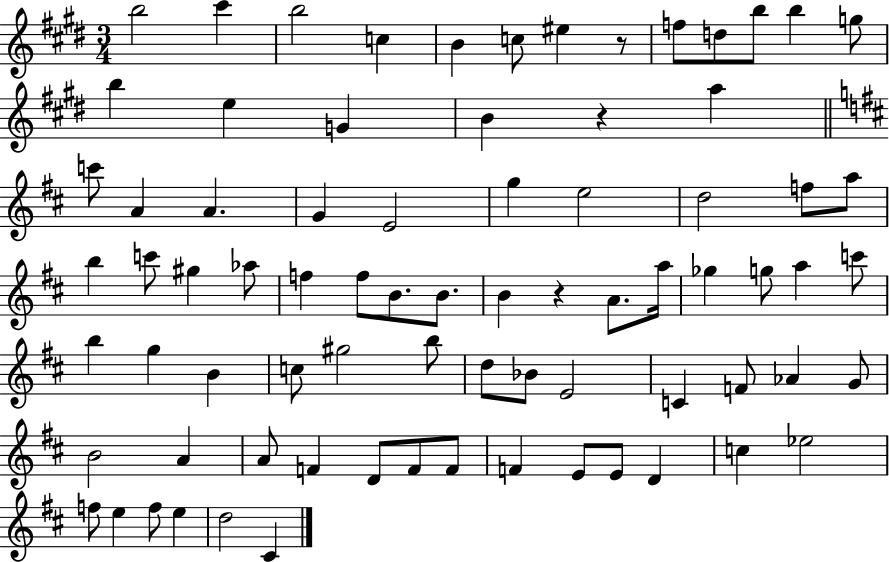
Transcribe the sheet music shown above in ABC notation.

X:1
T:
M:3/4
L:1/8
K:E
b4 c'2 | b4 =c2 | B2 =c ^e2 z | =f =d b b2 =g |
b2 e2 =G2 | B2 z2 a2 ||
K:Bm
=c' A2 A3 | G2 E4 | g2 e4 | d4 =f a |
b2 =c' ^g2 _a | =f2 =f B3/2 B3/2 | B2 z2 A3/2 a/2 | _g2 =g a2 =c' |
b2 g2 B2 | =c ^g4 b | d _B E4 | =C2 =F _A2 G |
B4 A2 | A =F2 D =F =F | =F2 E E D2 | =c2 _e4 |
=f e2 =f e2 | d4 C2 |]